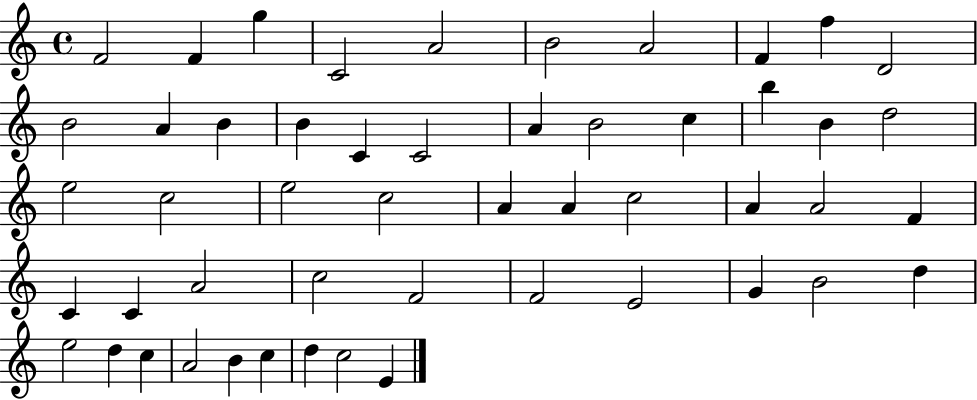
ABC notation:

X:1
T:
M:C
L:1/8
K:C
F4 F2 g2 | C4 A4 | B4 A4 | F2 f2 D4 |
B4 A2 B2 | B2 C2 C4 | A2 B4 c2 | b2 B2 d4 |
e4 c4 | e4 c4 | A2 A2 c4 | A2 A4 F2 |
C2 C2 A4 | c4 F4 | F4 E4 | G2 B4 d2 |
e4 d2 c2 | A4 B2 c2 | d2 c4 E2 |]